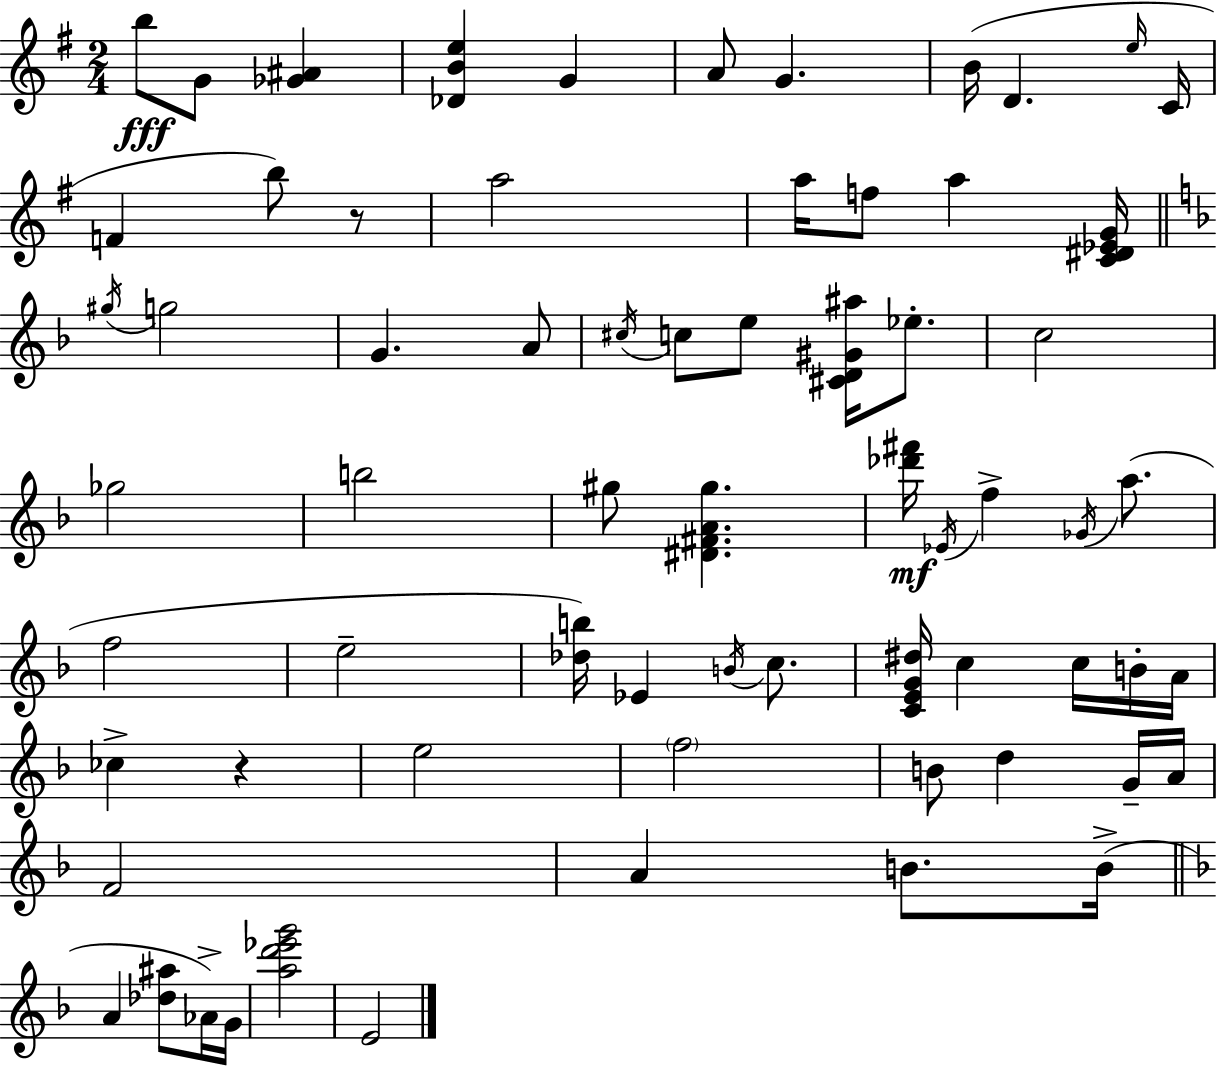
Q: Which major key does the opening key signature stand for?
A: G major